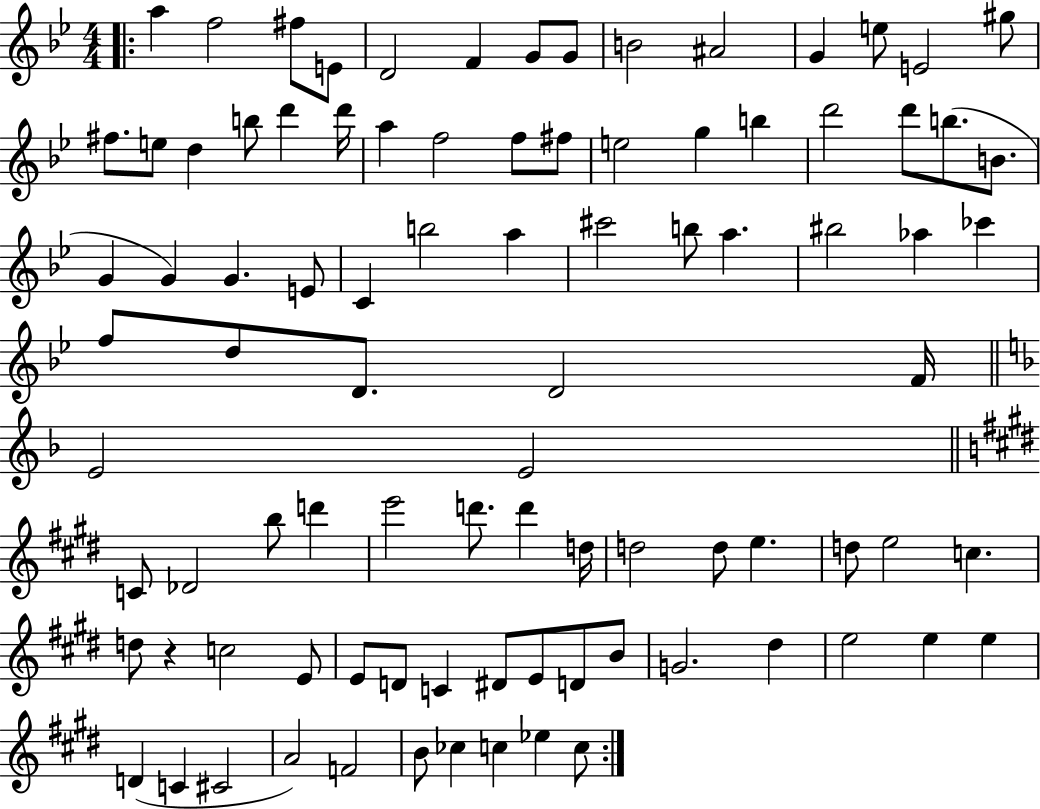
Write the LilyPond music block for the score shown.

{
  \clef treble
  \numericTimeSignature
  \time 4/4
  \key bes \major
  \repeat volta 2 { \bar ".|:" a''4 f''2 fis''8 e'8 | d'2 f'4 g'8 g'8 | b'2 ais'2 | g'4 e''8 e'2 gis''8 | \break fis''8. e''8 d''4 b''8 d'''4 d'''16 | a''4 f''2 f''8 fis''8 | e''2 g''4 b''4 | d'''2 d'''8 b''8.( b'8. | \break g'4 g'4) g'4. e'8 | c'4 b''2 a''4 | cis'''2 b''8 a''4. | bis''2 aes''4 ces'''4 | \break f''8 d''8 d'8. d'2 f'16 | \bar "||" \break \key d \minor e'2 e'2 | \bar "||" \break \key e \major c'8 des'2 b''8 d'''4 | e'''2 d'''8. d'''4 d''16 | d''2 d''8 e''4. | d''8 e''2 c''4. | \break d''8 r4 c''2 e'8 | e'8 d'8 c'4 dis'8 e'8 d'8 b'8 | g'2. dis''4 | e''2 e''4 e''4 | \break d'4( c'4 cis'2 | a'2) f'2 | b'8 ces''4 c''4 ees''4 c''8 | }
}